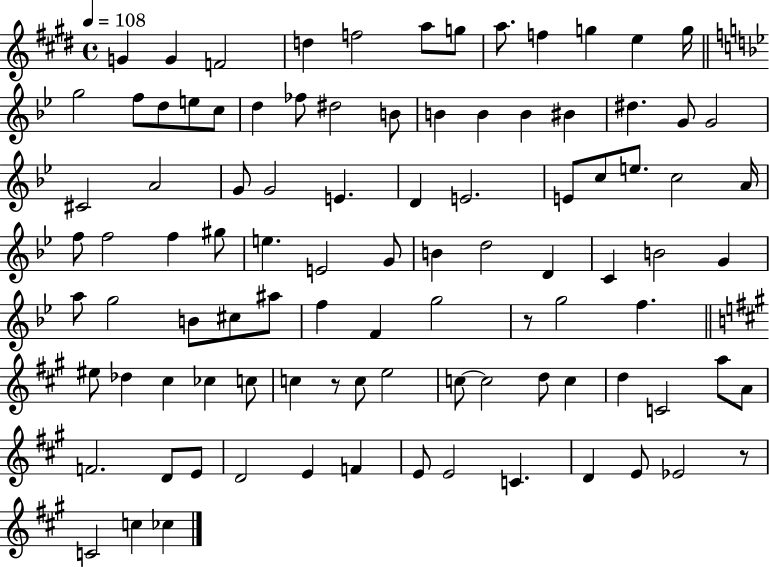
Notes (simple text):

G4/q G4/q F4/h D5/q F5/h A5/e G5/e A5/e. F5/q G5/q E5/q G5/s G5/h F5/e D5/e E5/e C5/e D5/q Fb5/e D#5/h B4/e B4/q B4/q B4/q B#4/q D#5/q. G4/e G4/h C#4/h A4/h G4/e G4/h E4/q. D4/q E4/h. E4/e C5/e E5/e. C5/h A4/s F5/e F5/h F5/q G#5/e E5/q. E4/h G4/e B4/q D5/h D4/q C4/q B4/h G4/q A5/e G5/h B4/e C#5/e A#5/e F5/q F4/q G5/h R/e G5/h F5/q. E#5/e Db5/q C#5/q Cb5/q C5/e C5/q R/e C5/e E5/h C5/e C5/h D5/e C5/q D5/q C4/h A5/e A4/e F4/h. D4/e E4/e D4/h E4/q F4/q E4/e E4/h C4/q. D4/q E4/e Eb4/h R/e C4/h C5/q Cb5/q